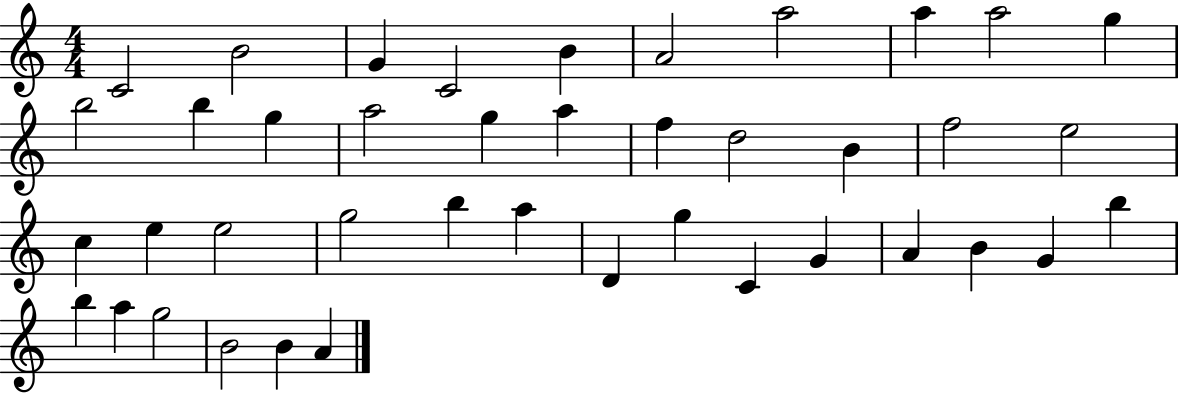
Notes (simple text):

C4/h B4/h G4/q C4/h B4/q A4/h A5/h A5/q A5/h G5/q B5/h B5/q G5/q A5/h G5/q A5/q F5/q D5/h B4/q F5/h E5/h C5/q E5/q E5/h G5/h B5/q A5/q D4/q G5/q C4/q G4/q A4/q B4/q G4/q B5/q B5/q A5/q G5/h B4/h B4/q A4/q